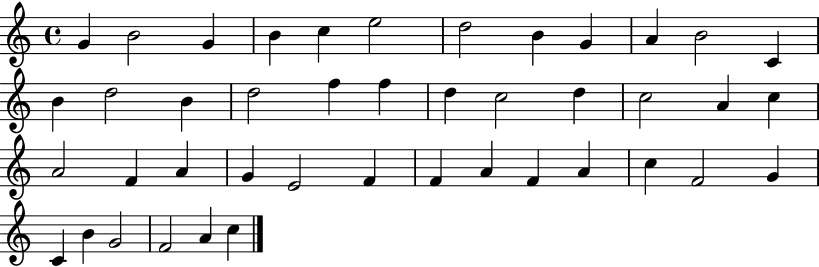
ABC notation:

X:1
T:
M:C
L:1/8
K:C
G2 B4 G2 | B2 c2 e4 | d4 B2 G2 | A2 B4 C2 |
B2 d4 B2 | d4 f2 f2 | d2 c4 d2 | c4 A2 c2 |
A4 F2 A2 | G2 E4 F2 | F2 A2 F2 A2 | c2 F4 G2 |
C2 B2 G4 | F4 A2 c2 |]